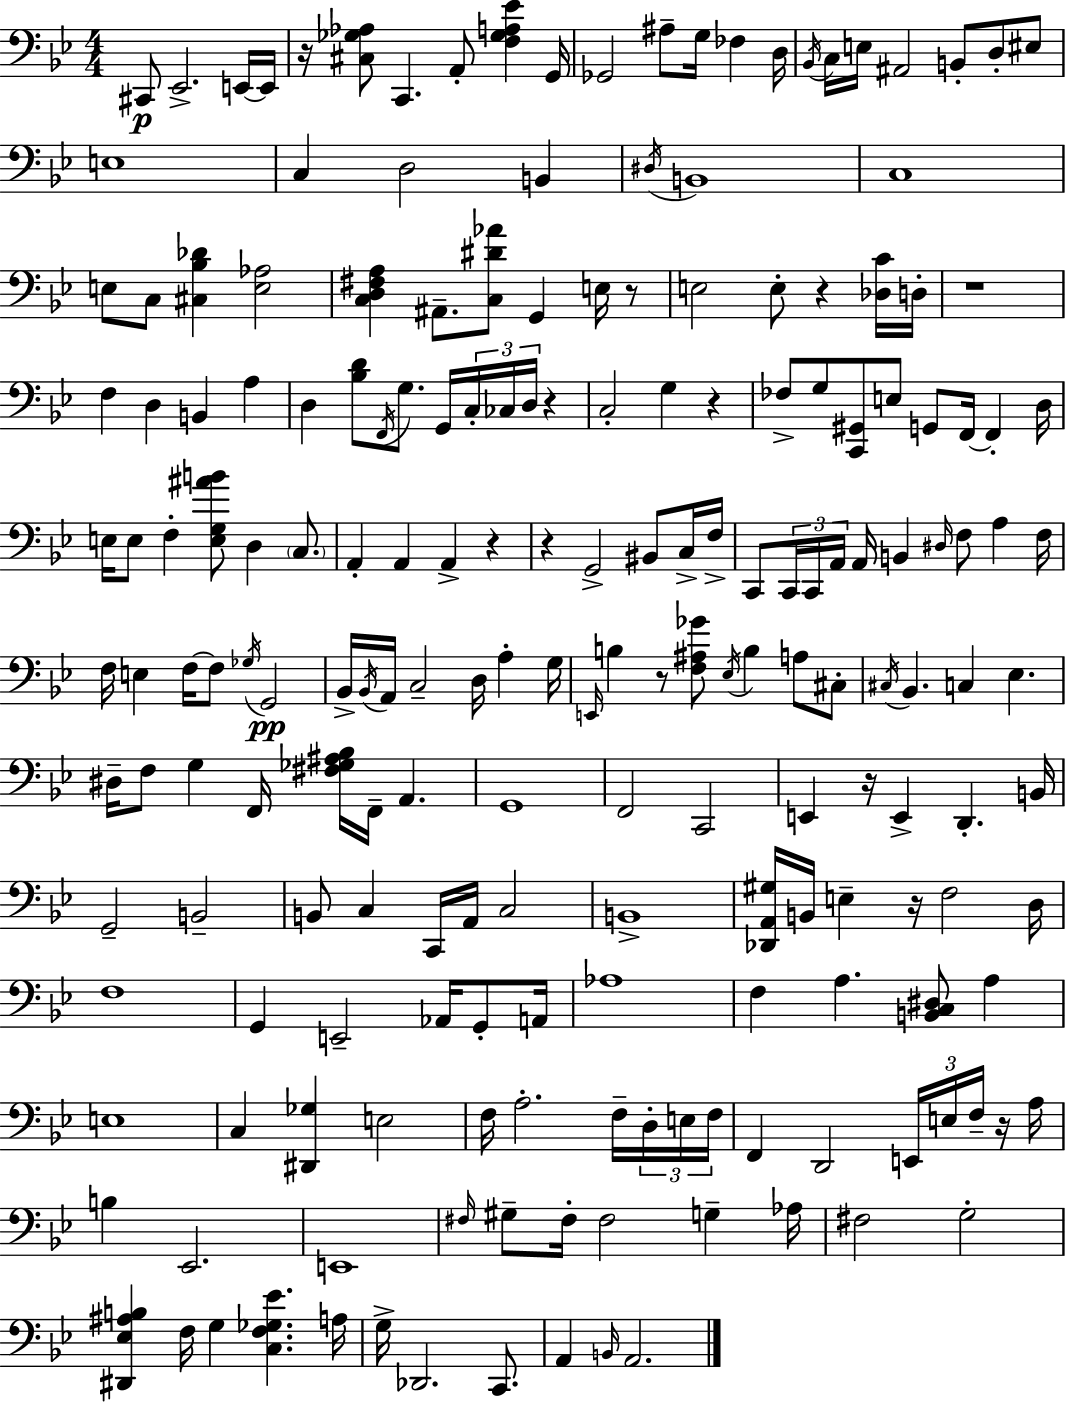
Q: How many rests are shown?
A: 12